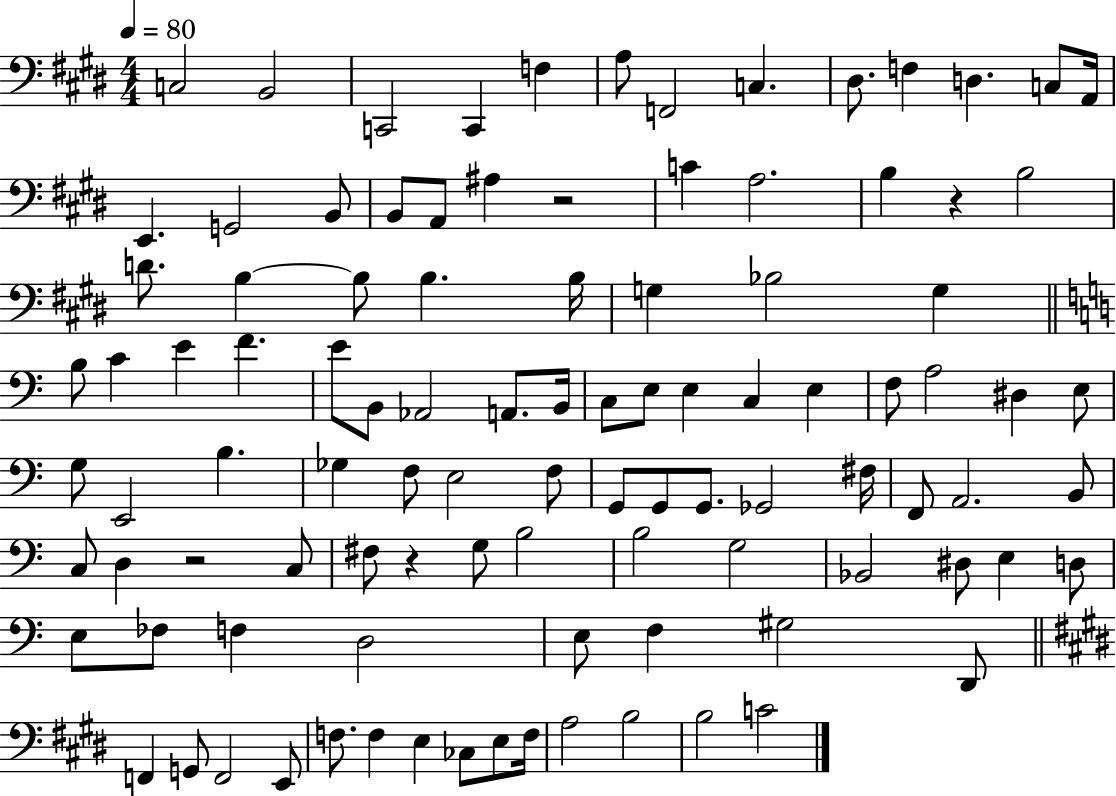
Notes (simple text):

C3/h B2/h C2/h C2/q F3/q A3/e F2/h C3/q. D#3/e. F3/q D3/q. C3/e A2/s E2/q. G2/h B2/e B2/e A2/e A#3/q R/h C4/q A3/h. B3/q R/q B3/h D4/e. B3/q B3/e B3/q. B3/s G3/q Bb3/h G3/q B3/e C4/q E4/q F4/q. E4/e B2/e Ab2/h A2/e. B2/s C3/e E3/e E3/q C3/q E3/q F3/e A3/h D#3/q E3/e G3/e E2/h B3/q. Gb3/q F3/e E3/h F3/e G2/e G2/e G2/e. Gb2/h F#3/s F2/e A2/h. B2/e C3/e D3/q R/h C3/e F#3/e R/q G3/e B3/h B3/h G3/h Bb2/h D#3/e E3/q D3/e E3/e Fb3/e F3/q D3/h E3/e F3/q G#3/h D2/e F2/q G2/e F2/h E2/e F3/e. F3/q E3/q Cb3/e E3/e F3/s A3/h B3/h B3/h C4/h